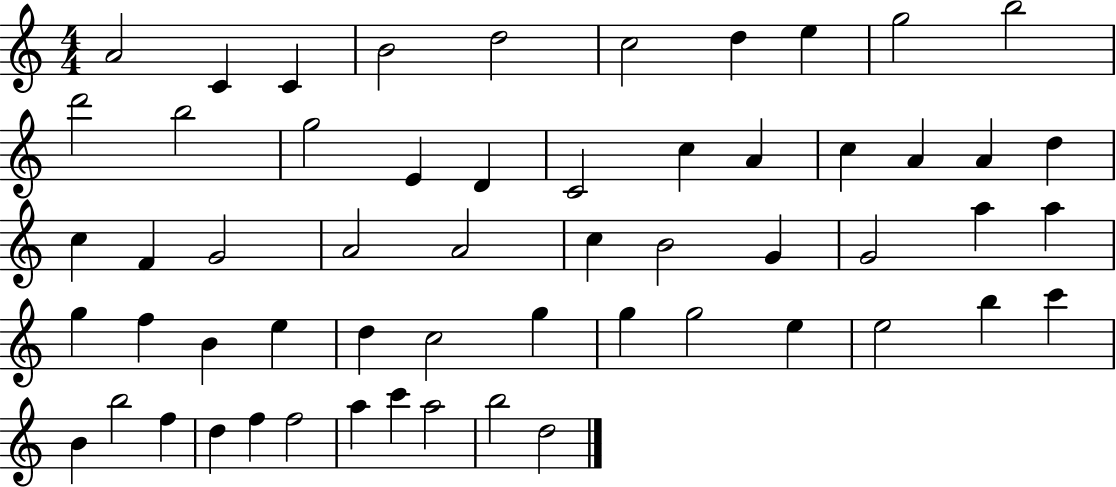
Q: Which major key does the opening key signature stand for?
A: C major